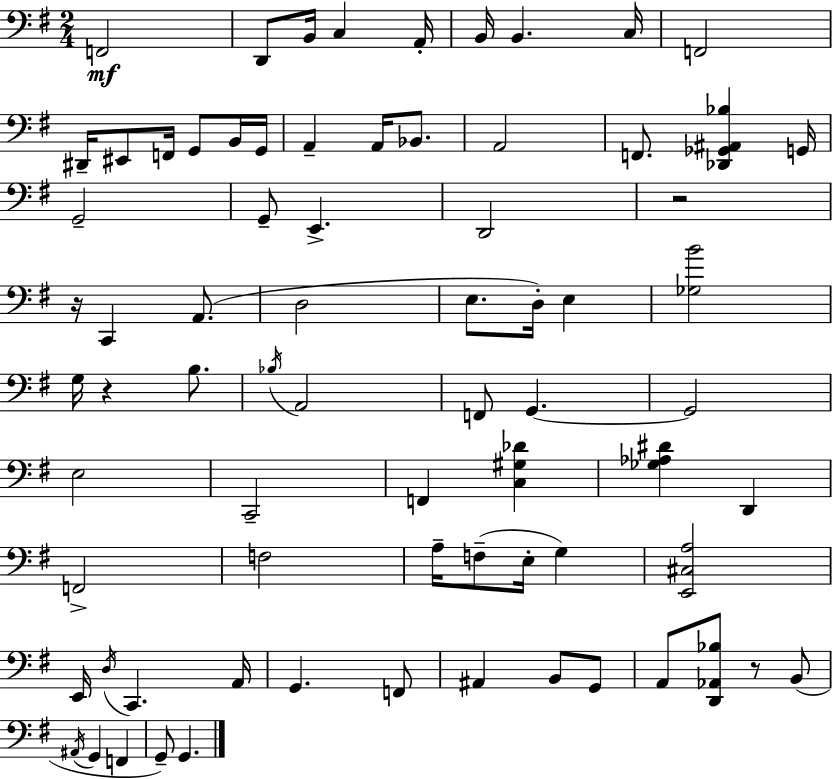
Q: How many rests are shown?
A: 4